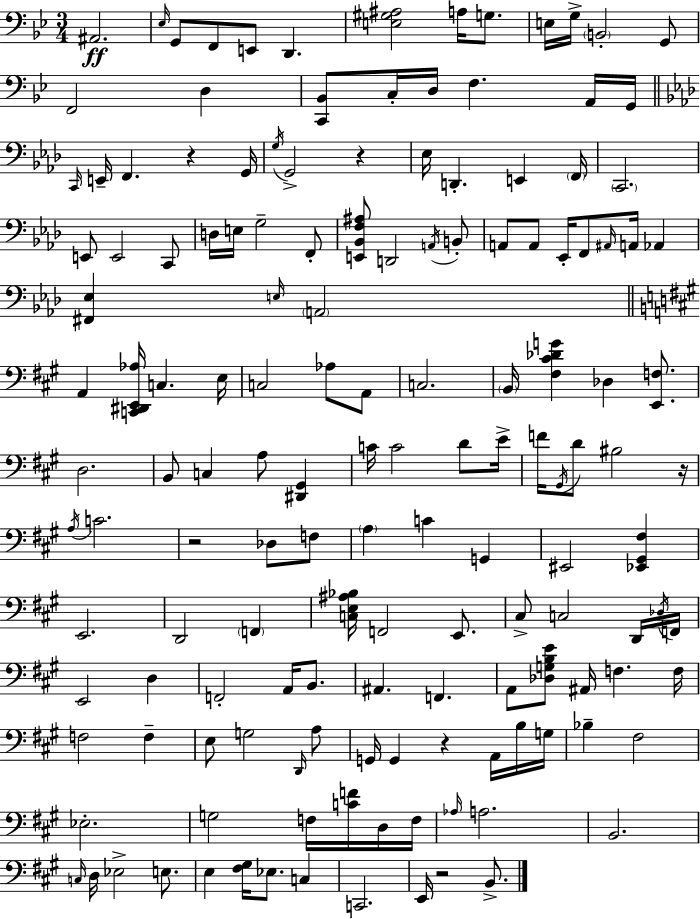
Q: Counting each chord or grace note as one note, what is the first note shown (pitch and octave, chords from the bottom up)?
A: A#2